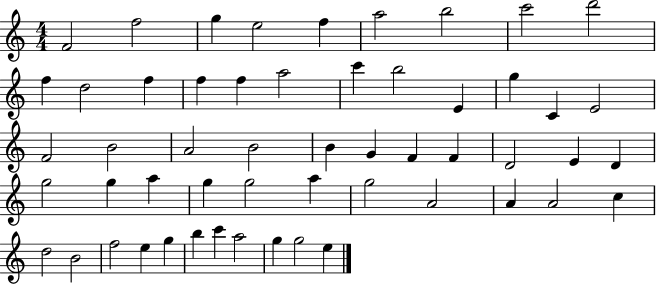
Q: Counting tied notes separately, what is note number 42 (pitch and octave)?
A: A4